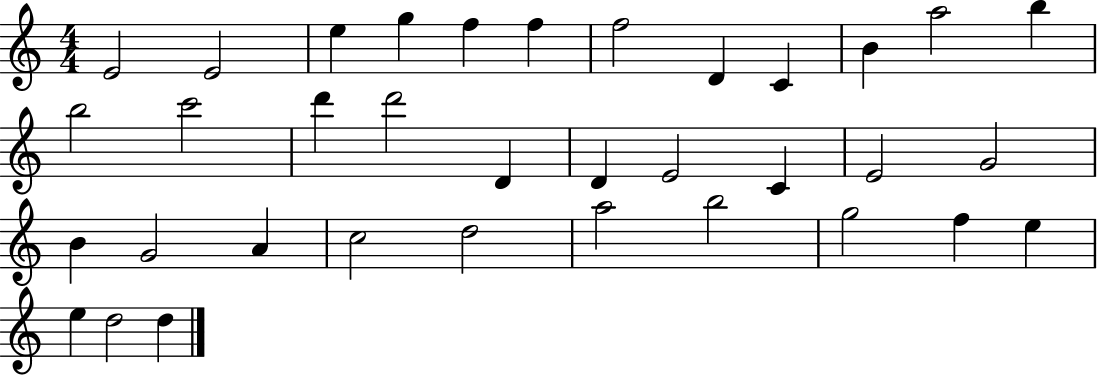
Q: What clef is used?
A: treble